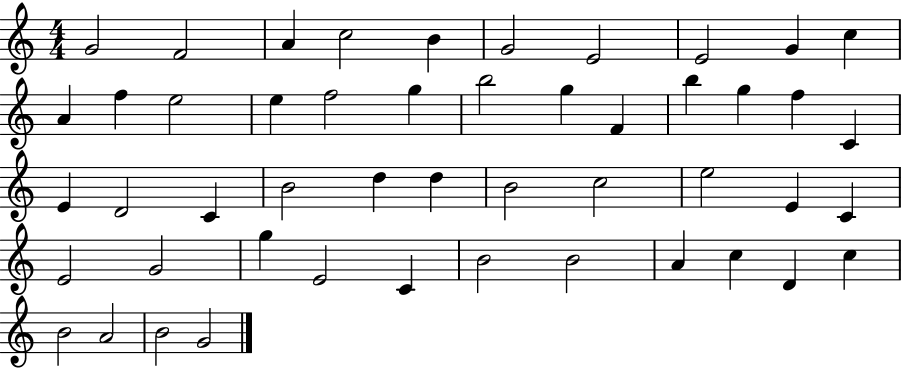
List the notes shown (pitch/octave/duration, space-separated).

G4/h F4/h A4/q C5/h B4/q G4/h E4/h E4/h G4/q C5/q A4/q F5/q E5/h E5/q F5/h G5/q B5/h G5/q F4/q B5/q G5/q F5/q C4/q E4/q D4/h C4/q B4/h D5/q D5/q B4/h C5/h E5/h E4/q C4/q E4/h G4/h G5/q E4/h C4/q B4/h B4/h A4/q C5/q D4/q C5/q B4/h A4/h B4/h G4/h